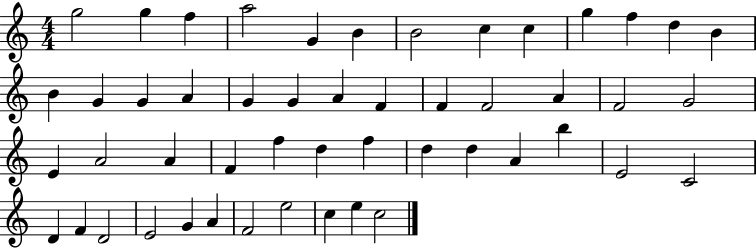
{
  \clef treble
  \numericTimeSignature
  \time 4/4
  \key c \major
  g''2 g''4 f''4 | a''2 g'4 b'4 | b'2 c''4 c''4 | g''4 f''4 d''4 b'4 | \break b'4 g'4 g'4 a'4 | g'4 g'4 a'4 f'4 | f'4 f'2 a'4 | f'2 g'2 | \break e'4 a'2 a'4 | f'4 f''4 d''4 f''4 | d''4 d''4 a'4 b''4 | e'2 c'2 | \break d'4 f'4 d'2 | e'2 g'4 a'4 | f'2 e''2 | c''4 e''4 c''2 | \break \bar "|."
}